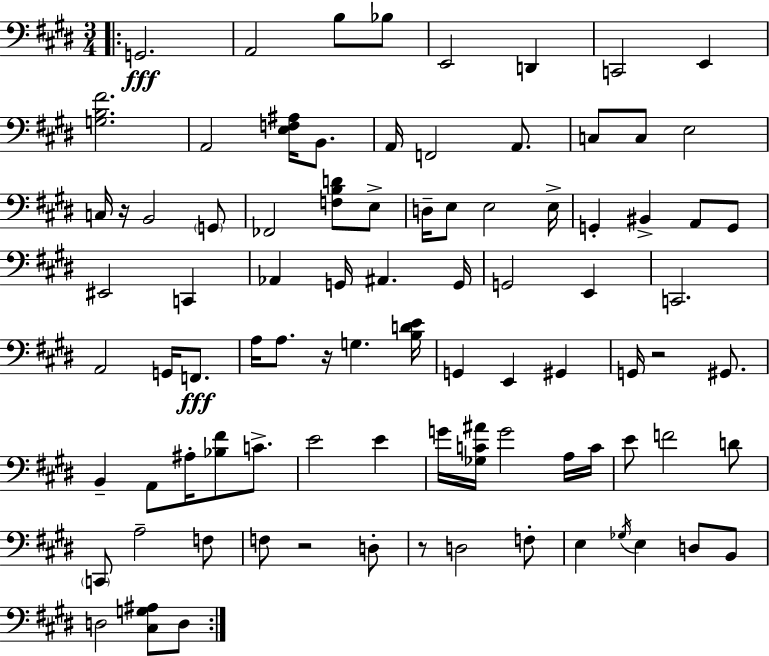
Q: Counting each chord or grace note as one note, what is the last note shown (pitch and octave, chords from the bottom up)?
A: D3